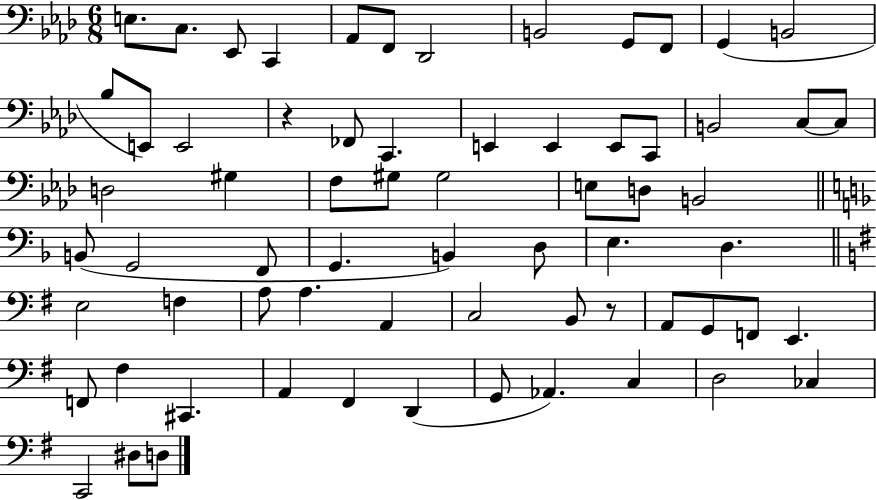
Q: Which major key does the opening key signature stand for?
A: Ab major